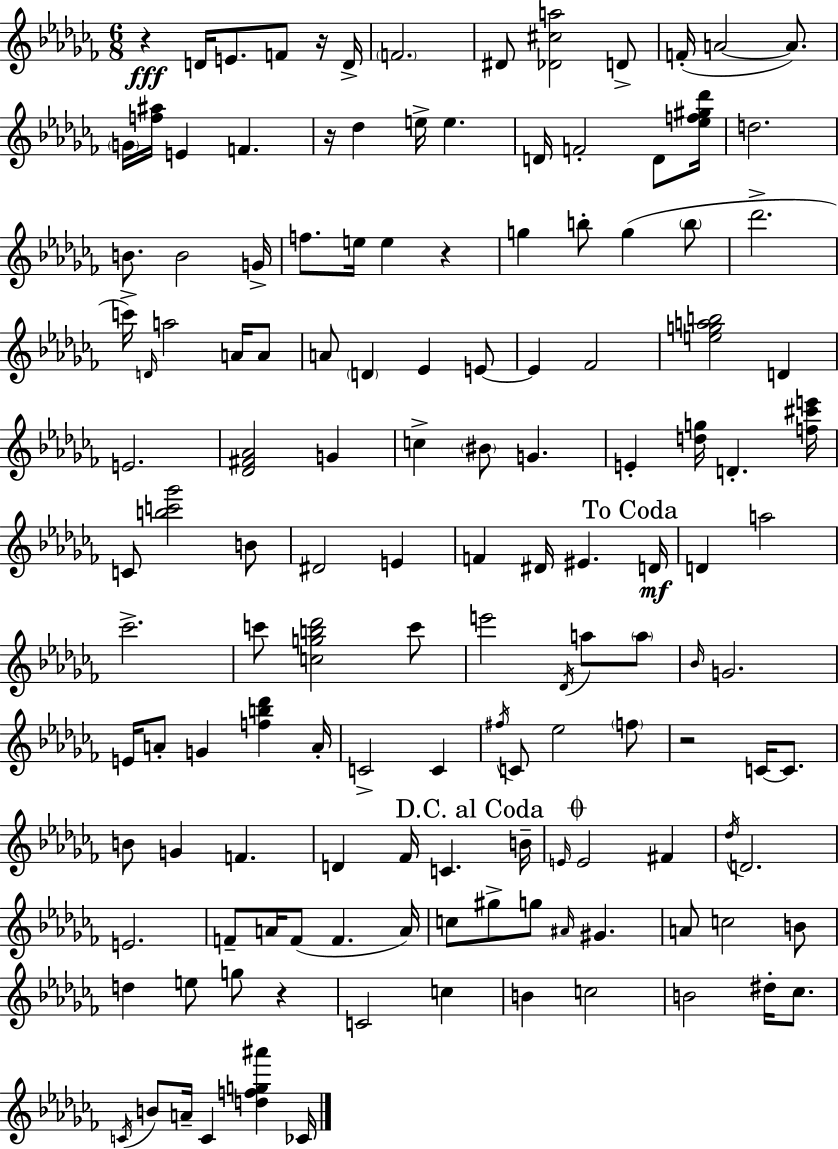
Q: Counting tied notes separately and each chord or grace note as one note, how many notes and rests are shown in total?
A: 139